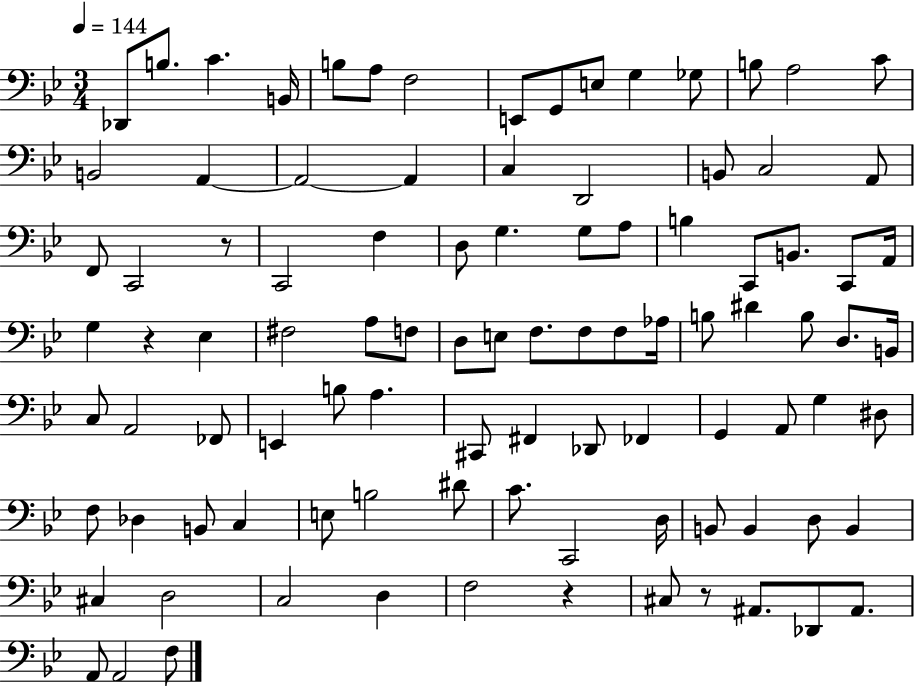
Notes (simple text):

Db2/e B3/e. C4/q. B2/s B3/e A3/e F3/h E2/e G2/e E3/e G3/q Gb3/e B3/e A3/h C4/e B2/h A2/q A2/h A2/q C3/q D2/h B2/e C3/h A2/e F2/e C2/h R/e C2/h F3/q D3/e G3/q. G3/e A3/e B3/q C2/e B2/e. C2/e A2/s G3/q R/q Eb3/q F#3/h A3/e F3/e D3/e E3/e F3/e. F3/e F3/e Ab3/s B3/e D#4/q B3/e D3/e. B2/s C3/e A2/h Fb2/e E2/q B3/e A3/q. C#2/e F#2/q Db2/e Fb2/q G2/q A2/e G3/q D#3/e F3/e Db3/q B2/e C3/q E3/e B3/h D#4/e C4/e. C2/h D3/s B2/e B2/q D3/e B2/q C#3/q D3/h C3/h D3/q F3/h R/q C#3/e R/e A#2/e. Db2/e A#2/e. A2/e A2/h F3/e